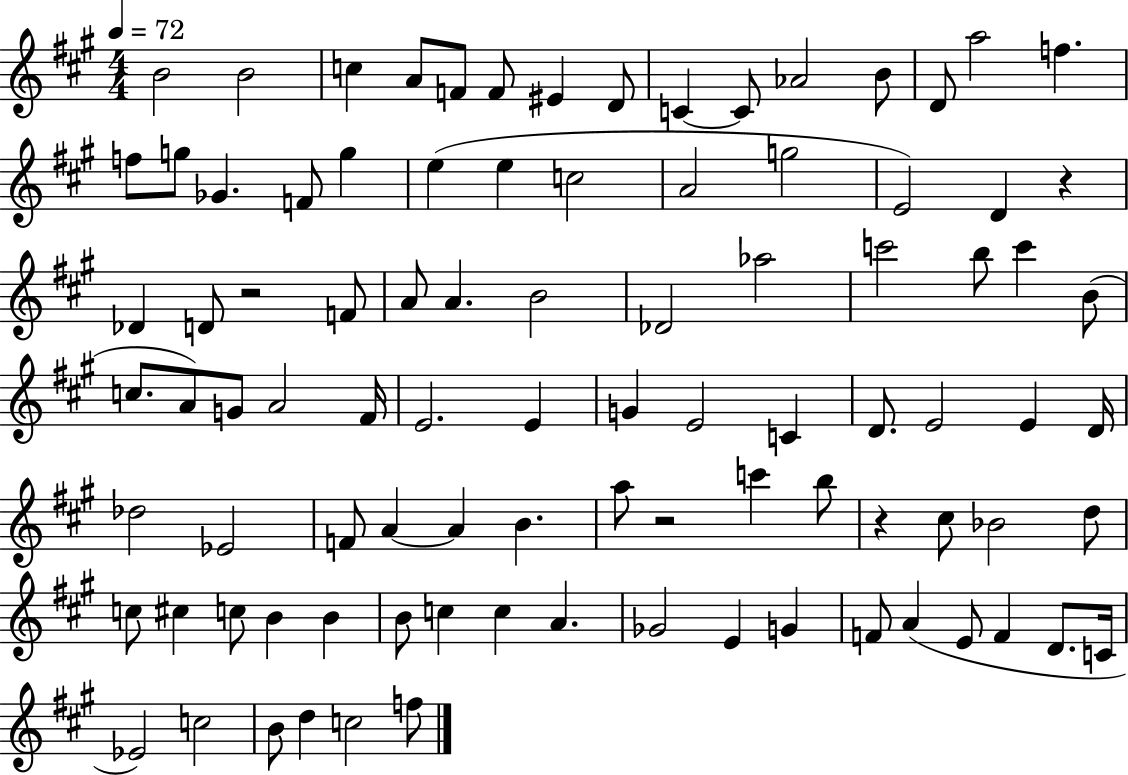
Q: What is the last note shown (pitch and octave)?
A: F5